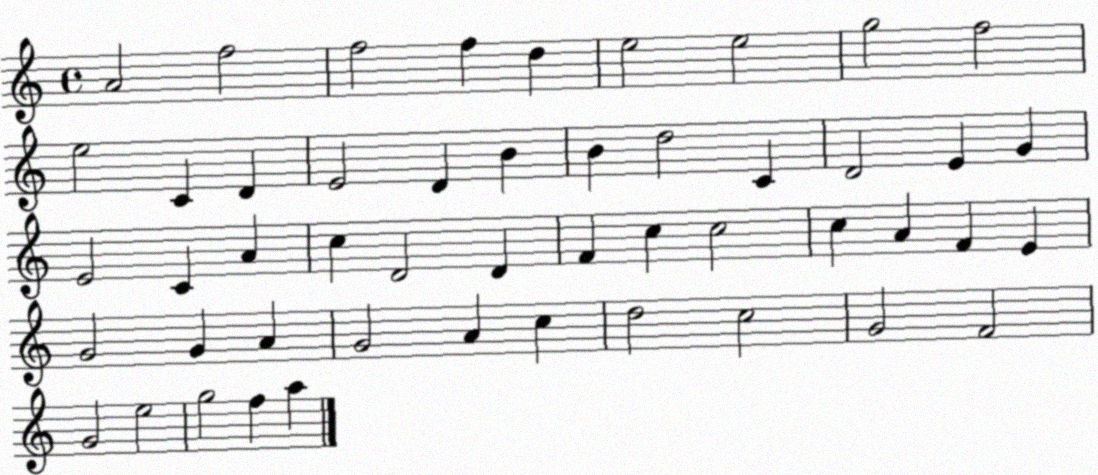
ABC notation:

X:1
T:
M:C
L:1/8
K:C
A4 f4 | f4 f2 d2 | e4 e4 | g4 f4 |
e4 C2 D2 | E4 D2 B2 | B2 d4 C2 | D4 E2 G2 |
E4 C2 A2 | c2 D4 D2 | F2 c2 c4 | c2 A2 F2 E2 |
G4 G2 A2 | G4 A2 c2 | d4 c4 | G4 F4 |
G4 e4 | g4 f2 a2 |]